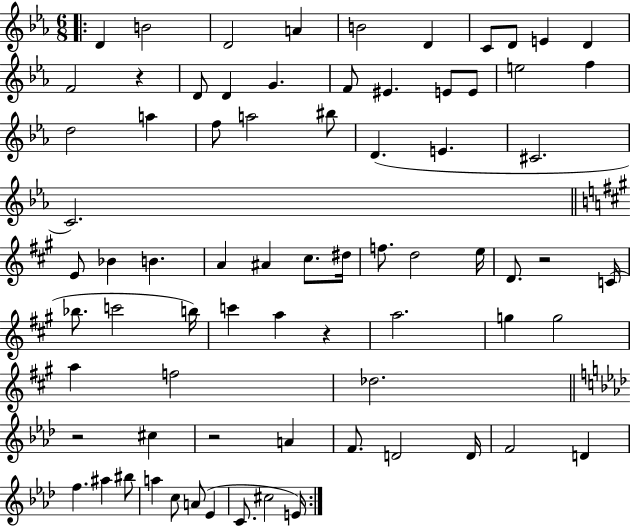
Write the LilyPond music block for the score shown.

{
  \clef treble
  \numericTimeSignature
  \time 6/8
  \key ees \major
  \repeat volta 2 { \bar ".|:" d'4 b'2 | d'2 a'4 | b'2 d'4 | c'8 d'8 e'4 d'4 | \break f'2 r4 | d'8 d'4 g'4. | f'8 eis'4. e'8 e'8 | e''2 f''4 | \break d''2 a''4 | f''8 a''2 bis''8 | d'4.( e'4. | cis'2. | \break c'2.) | \bar "||" \break \key a \major e'8 bes'4 b'4. | a'4 ais'4 cis''8. dis''16 | f''8. d''2 e''16 | d'8. r2 c'16( | \break bes''8. c'''2 b''16) | c'''4 a''4 r4 | a''2. | g''4 g''2 | \break a''4 f''2 | des''2. | \bar "||" \break \key aes \major r2 cis''4 | r2 a'4 | f'8. d'2 d'16 | f'2 d'4 | \break f''4. ais''4 bis''8 | a''4 c''8 a'8( ees'4 | c'8. cis''2 e'16) | }
}